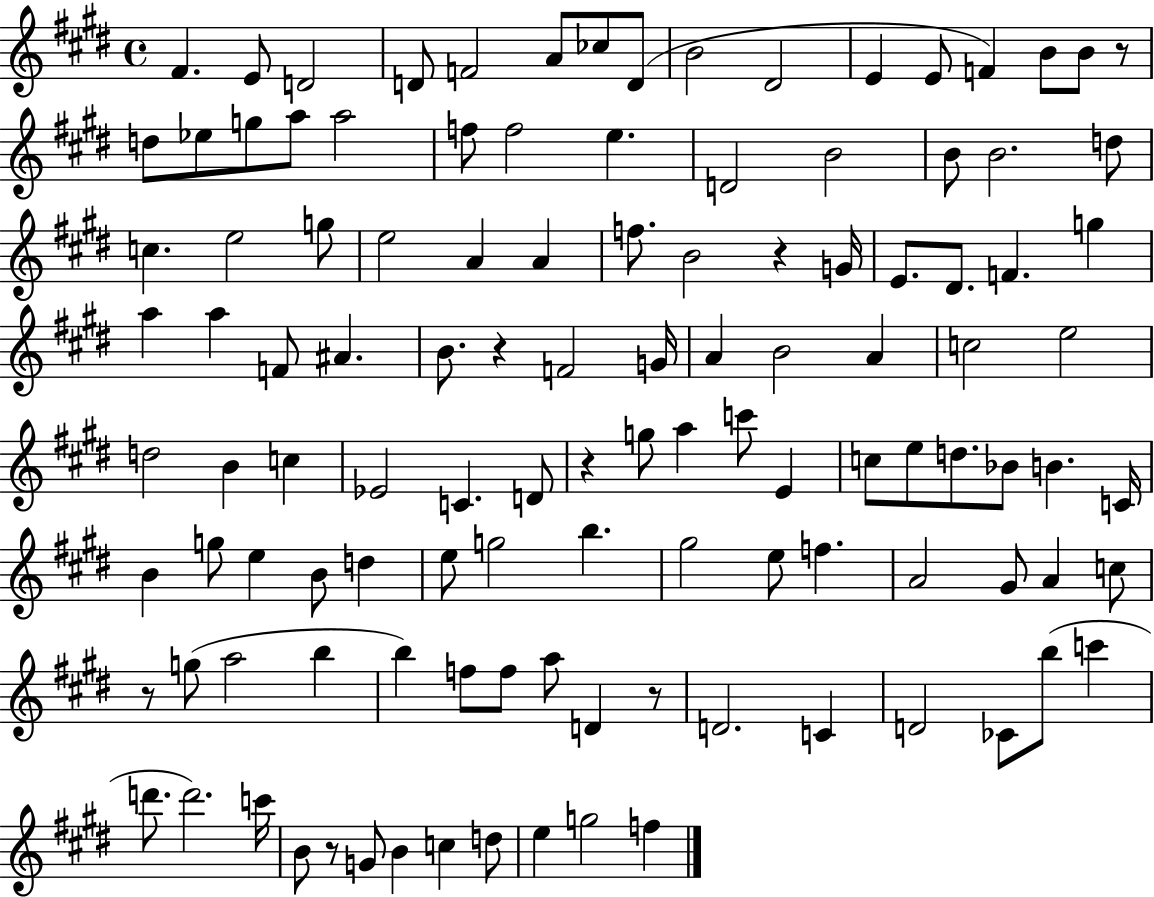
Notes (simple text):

F#4/q. E4/e D4/h D4/e F4/h A4/e Cb5/e D4/e B4/h D#4/h E4/q E4/e F4/q B4/e B4/e R/e D5/e Eb5/e G5/e A5/e A5/h F5/e F5/h E5/q. D4/h B4/h B4/e B4/h. D5/e C5/q. E5/h G5/e E5/h A4/q A4/q F5/e. B4/h R/q G4/s E4/e. D#4/e. F4/q. G5/q A5/q A5/q F4/e A#4/q. B4/e. R/q F4/h G4/s A4/q B4/h A4/q C5/h E5/h D5/h B4/q C5/q Eb4/h C4/q. D4/e R/q G5/e A5/q C6/e E4/q C5/e E5/e D5/e. Bb4/e B4/q. C4/s B4/q G5/e E5/q B4/e D5/q E5/e G5/h B5/q. G#5/h E5/e F5/q. A4/h G#4/e A4/q C5/e R/e G5/e A5/h B5/q B5/q F5/e F5/e A5/e D4/q R/e D4/h. C4/q D4/h Cb4/e B5/e C6/q D6/e. D6/h. C6/s B4/e R/e G4/e B4/q C5/q D5/e E5/q G5/h F5/q